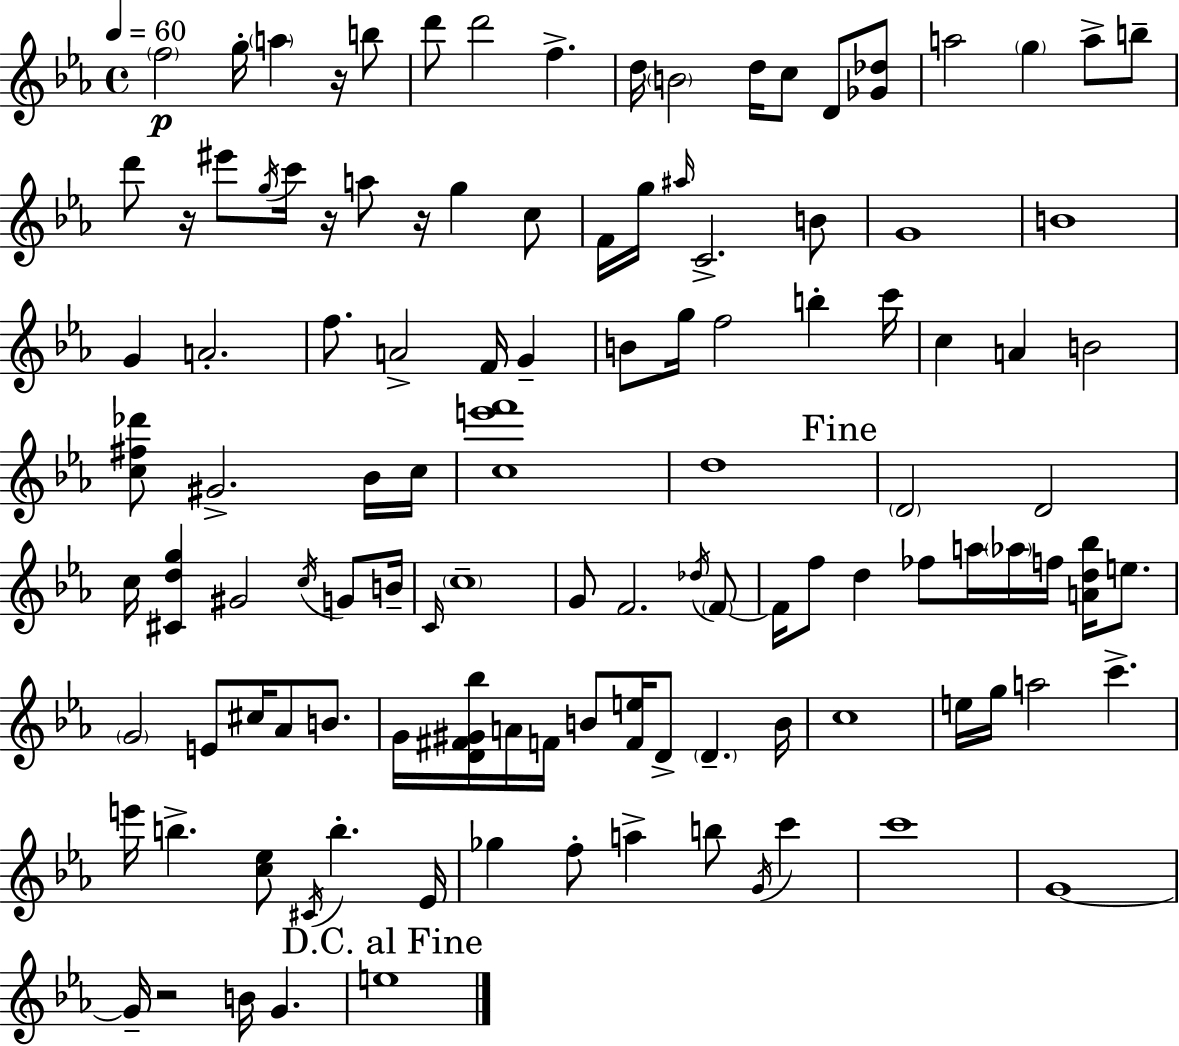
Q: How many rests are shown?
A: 5